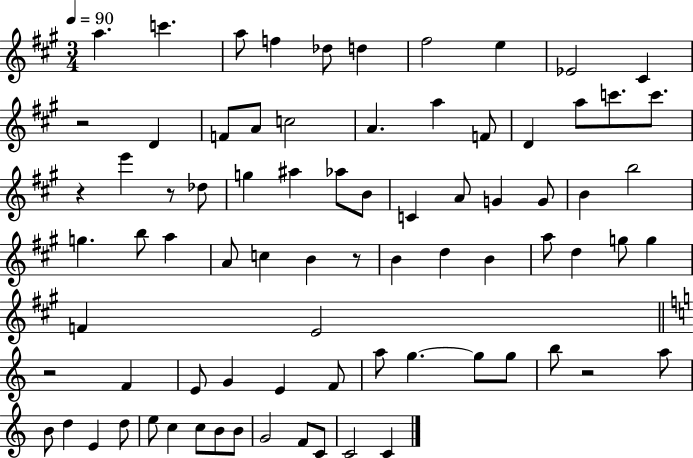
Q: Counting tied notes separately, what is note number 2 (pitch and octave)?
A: C6